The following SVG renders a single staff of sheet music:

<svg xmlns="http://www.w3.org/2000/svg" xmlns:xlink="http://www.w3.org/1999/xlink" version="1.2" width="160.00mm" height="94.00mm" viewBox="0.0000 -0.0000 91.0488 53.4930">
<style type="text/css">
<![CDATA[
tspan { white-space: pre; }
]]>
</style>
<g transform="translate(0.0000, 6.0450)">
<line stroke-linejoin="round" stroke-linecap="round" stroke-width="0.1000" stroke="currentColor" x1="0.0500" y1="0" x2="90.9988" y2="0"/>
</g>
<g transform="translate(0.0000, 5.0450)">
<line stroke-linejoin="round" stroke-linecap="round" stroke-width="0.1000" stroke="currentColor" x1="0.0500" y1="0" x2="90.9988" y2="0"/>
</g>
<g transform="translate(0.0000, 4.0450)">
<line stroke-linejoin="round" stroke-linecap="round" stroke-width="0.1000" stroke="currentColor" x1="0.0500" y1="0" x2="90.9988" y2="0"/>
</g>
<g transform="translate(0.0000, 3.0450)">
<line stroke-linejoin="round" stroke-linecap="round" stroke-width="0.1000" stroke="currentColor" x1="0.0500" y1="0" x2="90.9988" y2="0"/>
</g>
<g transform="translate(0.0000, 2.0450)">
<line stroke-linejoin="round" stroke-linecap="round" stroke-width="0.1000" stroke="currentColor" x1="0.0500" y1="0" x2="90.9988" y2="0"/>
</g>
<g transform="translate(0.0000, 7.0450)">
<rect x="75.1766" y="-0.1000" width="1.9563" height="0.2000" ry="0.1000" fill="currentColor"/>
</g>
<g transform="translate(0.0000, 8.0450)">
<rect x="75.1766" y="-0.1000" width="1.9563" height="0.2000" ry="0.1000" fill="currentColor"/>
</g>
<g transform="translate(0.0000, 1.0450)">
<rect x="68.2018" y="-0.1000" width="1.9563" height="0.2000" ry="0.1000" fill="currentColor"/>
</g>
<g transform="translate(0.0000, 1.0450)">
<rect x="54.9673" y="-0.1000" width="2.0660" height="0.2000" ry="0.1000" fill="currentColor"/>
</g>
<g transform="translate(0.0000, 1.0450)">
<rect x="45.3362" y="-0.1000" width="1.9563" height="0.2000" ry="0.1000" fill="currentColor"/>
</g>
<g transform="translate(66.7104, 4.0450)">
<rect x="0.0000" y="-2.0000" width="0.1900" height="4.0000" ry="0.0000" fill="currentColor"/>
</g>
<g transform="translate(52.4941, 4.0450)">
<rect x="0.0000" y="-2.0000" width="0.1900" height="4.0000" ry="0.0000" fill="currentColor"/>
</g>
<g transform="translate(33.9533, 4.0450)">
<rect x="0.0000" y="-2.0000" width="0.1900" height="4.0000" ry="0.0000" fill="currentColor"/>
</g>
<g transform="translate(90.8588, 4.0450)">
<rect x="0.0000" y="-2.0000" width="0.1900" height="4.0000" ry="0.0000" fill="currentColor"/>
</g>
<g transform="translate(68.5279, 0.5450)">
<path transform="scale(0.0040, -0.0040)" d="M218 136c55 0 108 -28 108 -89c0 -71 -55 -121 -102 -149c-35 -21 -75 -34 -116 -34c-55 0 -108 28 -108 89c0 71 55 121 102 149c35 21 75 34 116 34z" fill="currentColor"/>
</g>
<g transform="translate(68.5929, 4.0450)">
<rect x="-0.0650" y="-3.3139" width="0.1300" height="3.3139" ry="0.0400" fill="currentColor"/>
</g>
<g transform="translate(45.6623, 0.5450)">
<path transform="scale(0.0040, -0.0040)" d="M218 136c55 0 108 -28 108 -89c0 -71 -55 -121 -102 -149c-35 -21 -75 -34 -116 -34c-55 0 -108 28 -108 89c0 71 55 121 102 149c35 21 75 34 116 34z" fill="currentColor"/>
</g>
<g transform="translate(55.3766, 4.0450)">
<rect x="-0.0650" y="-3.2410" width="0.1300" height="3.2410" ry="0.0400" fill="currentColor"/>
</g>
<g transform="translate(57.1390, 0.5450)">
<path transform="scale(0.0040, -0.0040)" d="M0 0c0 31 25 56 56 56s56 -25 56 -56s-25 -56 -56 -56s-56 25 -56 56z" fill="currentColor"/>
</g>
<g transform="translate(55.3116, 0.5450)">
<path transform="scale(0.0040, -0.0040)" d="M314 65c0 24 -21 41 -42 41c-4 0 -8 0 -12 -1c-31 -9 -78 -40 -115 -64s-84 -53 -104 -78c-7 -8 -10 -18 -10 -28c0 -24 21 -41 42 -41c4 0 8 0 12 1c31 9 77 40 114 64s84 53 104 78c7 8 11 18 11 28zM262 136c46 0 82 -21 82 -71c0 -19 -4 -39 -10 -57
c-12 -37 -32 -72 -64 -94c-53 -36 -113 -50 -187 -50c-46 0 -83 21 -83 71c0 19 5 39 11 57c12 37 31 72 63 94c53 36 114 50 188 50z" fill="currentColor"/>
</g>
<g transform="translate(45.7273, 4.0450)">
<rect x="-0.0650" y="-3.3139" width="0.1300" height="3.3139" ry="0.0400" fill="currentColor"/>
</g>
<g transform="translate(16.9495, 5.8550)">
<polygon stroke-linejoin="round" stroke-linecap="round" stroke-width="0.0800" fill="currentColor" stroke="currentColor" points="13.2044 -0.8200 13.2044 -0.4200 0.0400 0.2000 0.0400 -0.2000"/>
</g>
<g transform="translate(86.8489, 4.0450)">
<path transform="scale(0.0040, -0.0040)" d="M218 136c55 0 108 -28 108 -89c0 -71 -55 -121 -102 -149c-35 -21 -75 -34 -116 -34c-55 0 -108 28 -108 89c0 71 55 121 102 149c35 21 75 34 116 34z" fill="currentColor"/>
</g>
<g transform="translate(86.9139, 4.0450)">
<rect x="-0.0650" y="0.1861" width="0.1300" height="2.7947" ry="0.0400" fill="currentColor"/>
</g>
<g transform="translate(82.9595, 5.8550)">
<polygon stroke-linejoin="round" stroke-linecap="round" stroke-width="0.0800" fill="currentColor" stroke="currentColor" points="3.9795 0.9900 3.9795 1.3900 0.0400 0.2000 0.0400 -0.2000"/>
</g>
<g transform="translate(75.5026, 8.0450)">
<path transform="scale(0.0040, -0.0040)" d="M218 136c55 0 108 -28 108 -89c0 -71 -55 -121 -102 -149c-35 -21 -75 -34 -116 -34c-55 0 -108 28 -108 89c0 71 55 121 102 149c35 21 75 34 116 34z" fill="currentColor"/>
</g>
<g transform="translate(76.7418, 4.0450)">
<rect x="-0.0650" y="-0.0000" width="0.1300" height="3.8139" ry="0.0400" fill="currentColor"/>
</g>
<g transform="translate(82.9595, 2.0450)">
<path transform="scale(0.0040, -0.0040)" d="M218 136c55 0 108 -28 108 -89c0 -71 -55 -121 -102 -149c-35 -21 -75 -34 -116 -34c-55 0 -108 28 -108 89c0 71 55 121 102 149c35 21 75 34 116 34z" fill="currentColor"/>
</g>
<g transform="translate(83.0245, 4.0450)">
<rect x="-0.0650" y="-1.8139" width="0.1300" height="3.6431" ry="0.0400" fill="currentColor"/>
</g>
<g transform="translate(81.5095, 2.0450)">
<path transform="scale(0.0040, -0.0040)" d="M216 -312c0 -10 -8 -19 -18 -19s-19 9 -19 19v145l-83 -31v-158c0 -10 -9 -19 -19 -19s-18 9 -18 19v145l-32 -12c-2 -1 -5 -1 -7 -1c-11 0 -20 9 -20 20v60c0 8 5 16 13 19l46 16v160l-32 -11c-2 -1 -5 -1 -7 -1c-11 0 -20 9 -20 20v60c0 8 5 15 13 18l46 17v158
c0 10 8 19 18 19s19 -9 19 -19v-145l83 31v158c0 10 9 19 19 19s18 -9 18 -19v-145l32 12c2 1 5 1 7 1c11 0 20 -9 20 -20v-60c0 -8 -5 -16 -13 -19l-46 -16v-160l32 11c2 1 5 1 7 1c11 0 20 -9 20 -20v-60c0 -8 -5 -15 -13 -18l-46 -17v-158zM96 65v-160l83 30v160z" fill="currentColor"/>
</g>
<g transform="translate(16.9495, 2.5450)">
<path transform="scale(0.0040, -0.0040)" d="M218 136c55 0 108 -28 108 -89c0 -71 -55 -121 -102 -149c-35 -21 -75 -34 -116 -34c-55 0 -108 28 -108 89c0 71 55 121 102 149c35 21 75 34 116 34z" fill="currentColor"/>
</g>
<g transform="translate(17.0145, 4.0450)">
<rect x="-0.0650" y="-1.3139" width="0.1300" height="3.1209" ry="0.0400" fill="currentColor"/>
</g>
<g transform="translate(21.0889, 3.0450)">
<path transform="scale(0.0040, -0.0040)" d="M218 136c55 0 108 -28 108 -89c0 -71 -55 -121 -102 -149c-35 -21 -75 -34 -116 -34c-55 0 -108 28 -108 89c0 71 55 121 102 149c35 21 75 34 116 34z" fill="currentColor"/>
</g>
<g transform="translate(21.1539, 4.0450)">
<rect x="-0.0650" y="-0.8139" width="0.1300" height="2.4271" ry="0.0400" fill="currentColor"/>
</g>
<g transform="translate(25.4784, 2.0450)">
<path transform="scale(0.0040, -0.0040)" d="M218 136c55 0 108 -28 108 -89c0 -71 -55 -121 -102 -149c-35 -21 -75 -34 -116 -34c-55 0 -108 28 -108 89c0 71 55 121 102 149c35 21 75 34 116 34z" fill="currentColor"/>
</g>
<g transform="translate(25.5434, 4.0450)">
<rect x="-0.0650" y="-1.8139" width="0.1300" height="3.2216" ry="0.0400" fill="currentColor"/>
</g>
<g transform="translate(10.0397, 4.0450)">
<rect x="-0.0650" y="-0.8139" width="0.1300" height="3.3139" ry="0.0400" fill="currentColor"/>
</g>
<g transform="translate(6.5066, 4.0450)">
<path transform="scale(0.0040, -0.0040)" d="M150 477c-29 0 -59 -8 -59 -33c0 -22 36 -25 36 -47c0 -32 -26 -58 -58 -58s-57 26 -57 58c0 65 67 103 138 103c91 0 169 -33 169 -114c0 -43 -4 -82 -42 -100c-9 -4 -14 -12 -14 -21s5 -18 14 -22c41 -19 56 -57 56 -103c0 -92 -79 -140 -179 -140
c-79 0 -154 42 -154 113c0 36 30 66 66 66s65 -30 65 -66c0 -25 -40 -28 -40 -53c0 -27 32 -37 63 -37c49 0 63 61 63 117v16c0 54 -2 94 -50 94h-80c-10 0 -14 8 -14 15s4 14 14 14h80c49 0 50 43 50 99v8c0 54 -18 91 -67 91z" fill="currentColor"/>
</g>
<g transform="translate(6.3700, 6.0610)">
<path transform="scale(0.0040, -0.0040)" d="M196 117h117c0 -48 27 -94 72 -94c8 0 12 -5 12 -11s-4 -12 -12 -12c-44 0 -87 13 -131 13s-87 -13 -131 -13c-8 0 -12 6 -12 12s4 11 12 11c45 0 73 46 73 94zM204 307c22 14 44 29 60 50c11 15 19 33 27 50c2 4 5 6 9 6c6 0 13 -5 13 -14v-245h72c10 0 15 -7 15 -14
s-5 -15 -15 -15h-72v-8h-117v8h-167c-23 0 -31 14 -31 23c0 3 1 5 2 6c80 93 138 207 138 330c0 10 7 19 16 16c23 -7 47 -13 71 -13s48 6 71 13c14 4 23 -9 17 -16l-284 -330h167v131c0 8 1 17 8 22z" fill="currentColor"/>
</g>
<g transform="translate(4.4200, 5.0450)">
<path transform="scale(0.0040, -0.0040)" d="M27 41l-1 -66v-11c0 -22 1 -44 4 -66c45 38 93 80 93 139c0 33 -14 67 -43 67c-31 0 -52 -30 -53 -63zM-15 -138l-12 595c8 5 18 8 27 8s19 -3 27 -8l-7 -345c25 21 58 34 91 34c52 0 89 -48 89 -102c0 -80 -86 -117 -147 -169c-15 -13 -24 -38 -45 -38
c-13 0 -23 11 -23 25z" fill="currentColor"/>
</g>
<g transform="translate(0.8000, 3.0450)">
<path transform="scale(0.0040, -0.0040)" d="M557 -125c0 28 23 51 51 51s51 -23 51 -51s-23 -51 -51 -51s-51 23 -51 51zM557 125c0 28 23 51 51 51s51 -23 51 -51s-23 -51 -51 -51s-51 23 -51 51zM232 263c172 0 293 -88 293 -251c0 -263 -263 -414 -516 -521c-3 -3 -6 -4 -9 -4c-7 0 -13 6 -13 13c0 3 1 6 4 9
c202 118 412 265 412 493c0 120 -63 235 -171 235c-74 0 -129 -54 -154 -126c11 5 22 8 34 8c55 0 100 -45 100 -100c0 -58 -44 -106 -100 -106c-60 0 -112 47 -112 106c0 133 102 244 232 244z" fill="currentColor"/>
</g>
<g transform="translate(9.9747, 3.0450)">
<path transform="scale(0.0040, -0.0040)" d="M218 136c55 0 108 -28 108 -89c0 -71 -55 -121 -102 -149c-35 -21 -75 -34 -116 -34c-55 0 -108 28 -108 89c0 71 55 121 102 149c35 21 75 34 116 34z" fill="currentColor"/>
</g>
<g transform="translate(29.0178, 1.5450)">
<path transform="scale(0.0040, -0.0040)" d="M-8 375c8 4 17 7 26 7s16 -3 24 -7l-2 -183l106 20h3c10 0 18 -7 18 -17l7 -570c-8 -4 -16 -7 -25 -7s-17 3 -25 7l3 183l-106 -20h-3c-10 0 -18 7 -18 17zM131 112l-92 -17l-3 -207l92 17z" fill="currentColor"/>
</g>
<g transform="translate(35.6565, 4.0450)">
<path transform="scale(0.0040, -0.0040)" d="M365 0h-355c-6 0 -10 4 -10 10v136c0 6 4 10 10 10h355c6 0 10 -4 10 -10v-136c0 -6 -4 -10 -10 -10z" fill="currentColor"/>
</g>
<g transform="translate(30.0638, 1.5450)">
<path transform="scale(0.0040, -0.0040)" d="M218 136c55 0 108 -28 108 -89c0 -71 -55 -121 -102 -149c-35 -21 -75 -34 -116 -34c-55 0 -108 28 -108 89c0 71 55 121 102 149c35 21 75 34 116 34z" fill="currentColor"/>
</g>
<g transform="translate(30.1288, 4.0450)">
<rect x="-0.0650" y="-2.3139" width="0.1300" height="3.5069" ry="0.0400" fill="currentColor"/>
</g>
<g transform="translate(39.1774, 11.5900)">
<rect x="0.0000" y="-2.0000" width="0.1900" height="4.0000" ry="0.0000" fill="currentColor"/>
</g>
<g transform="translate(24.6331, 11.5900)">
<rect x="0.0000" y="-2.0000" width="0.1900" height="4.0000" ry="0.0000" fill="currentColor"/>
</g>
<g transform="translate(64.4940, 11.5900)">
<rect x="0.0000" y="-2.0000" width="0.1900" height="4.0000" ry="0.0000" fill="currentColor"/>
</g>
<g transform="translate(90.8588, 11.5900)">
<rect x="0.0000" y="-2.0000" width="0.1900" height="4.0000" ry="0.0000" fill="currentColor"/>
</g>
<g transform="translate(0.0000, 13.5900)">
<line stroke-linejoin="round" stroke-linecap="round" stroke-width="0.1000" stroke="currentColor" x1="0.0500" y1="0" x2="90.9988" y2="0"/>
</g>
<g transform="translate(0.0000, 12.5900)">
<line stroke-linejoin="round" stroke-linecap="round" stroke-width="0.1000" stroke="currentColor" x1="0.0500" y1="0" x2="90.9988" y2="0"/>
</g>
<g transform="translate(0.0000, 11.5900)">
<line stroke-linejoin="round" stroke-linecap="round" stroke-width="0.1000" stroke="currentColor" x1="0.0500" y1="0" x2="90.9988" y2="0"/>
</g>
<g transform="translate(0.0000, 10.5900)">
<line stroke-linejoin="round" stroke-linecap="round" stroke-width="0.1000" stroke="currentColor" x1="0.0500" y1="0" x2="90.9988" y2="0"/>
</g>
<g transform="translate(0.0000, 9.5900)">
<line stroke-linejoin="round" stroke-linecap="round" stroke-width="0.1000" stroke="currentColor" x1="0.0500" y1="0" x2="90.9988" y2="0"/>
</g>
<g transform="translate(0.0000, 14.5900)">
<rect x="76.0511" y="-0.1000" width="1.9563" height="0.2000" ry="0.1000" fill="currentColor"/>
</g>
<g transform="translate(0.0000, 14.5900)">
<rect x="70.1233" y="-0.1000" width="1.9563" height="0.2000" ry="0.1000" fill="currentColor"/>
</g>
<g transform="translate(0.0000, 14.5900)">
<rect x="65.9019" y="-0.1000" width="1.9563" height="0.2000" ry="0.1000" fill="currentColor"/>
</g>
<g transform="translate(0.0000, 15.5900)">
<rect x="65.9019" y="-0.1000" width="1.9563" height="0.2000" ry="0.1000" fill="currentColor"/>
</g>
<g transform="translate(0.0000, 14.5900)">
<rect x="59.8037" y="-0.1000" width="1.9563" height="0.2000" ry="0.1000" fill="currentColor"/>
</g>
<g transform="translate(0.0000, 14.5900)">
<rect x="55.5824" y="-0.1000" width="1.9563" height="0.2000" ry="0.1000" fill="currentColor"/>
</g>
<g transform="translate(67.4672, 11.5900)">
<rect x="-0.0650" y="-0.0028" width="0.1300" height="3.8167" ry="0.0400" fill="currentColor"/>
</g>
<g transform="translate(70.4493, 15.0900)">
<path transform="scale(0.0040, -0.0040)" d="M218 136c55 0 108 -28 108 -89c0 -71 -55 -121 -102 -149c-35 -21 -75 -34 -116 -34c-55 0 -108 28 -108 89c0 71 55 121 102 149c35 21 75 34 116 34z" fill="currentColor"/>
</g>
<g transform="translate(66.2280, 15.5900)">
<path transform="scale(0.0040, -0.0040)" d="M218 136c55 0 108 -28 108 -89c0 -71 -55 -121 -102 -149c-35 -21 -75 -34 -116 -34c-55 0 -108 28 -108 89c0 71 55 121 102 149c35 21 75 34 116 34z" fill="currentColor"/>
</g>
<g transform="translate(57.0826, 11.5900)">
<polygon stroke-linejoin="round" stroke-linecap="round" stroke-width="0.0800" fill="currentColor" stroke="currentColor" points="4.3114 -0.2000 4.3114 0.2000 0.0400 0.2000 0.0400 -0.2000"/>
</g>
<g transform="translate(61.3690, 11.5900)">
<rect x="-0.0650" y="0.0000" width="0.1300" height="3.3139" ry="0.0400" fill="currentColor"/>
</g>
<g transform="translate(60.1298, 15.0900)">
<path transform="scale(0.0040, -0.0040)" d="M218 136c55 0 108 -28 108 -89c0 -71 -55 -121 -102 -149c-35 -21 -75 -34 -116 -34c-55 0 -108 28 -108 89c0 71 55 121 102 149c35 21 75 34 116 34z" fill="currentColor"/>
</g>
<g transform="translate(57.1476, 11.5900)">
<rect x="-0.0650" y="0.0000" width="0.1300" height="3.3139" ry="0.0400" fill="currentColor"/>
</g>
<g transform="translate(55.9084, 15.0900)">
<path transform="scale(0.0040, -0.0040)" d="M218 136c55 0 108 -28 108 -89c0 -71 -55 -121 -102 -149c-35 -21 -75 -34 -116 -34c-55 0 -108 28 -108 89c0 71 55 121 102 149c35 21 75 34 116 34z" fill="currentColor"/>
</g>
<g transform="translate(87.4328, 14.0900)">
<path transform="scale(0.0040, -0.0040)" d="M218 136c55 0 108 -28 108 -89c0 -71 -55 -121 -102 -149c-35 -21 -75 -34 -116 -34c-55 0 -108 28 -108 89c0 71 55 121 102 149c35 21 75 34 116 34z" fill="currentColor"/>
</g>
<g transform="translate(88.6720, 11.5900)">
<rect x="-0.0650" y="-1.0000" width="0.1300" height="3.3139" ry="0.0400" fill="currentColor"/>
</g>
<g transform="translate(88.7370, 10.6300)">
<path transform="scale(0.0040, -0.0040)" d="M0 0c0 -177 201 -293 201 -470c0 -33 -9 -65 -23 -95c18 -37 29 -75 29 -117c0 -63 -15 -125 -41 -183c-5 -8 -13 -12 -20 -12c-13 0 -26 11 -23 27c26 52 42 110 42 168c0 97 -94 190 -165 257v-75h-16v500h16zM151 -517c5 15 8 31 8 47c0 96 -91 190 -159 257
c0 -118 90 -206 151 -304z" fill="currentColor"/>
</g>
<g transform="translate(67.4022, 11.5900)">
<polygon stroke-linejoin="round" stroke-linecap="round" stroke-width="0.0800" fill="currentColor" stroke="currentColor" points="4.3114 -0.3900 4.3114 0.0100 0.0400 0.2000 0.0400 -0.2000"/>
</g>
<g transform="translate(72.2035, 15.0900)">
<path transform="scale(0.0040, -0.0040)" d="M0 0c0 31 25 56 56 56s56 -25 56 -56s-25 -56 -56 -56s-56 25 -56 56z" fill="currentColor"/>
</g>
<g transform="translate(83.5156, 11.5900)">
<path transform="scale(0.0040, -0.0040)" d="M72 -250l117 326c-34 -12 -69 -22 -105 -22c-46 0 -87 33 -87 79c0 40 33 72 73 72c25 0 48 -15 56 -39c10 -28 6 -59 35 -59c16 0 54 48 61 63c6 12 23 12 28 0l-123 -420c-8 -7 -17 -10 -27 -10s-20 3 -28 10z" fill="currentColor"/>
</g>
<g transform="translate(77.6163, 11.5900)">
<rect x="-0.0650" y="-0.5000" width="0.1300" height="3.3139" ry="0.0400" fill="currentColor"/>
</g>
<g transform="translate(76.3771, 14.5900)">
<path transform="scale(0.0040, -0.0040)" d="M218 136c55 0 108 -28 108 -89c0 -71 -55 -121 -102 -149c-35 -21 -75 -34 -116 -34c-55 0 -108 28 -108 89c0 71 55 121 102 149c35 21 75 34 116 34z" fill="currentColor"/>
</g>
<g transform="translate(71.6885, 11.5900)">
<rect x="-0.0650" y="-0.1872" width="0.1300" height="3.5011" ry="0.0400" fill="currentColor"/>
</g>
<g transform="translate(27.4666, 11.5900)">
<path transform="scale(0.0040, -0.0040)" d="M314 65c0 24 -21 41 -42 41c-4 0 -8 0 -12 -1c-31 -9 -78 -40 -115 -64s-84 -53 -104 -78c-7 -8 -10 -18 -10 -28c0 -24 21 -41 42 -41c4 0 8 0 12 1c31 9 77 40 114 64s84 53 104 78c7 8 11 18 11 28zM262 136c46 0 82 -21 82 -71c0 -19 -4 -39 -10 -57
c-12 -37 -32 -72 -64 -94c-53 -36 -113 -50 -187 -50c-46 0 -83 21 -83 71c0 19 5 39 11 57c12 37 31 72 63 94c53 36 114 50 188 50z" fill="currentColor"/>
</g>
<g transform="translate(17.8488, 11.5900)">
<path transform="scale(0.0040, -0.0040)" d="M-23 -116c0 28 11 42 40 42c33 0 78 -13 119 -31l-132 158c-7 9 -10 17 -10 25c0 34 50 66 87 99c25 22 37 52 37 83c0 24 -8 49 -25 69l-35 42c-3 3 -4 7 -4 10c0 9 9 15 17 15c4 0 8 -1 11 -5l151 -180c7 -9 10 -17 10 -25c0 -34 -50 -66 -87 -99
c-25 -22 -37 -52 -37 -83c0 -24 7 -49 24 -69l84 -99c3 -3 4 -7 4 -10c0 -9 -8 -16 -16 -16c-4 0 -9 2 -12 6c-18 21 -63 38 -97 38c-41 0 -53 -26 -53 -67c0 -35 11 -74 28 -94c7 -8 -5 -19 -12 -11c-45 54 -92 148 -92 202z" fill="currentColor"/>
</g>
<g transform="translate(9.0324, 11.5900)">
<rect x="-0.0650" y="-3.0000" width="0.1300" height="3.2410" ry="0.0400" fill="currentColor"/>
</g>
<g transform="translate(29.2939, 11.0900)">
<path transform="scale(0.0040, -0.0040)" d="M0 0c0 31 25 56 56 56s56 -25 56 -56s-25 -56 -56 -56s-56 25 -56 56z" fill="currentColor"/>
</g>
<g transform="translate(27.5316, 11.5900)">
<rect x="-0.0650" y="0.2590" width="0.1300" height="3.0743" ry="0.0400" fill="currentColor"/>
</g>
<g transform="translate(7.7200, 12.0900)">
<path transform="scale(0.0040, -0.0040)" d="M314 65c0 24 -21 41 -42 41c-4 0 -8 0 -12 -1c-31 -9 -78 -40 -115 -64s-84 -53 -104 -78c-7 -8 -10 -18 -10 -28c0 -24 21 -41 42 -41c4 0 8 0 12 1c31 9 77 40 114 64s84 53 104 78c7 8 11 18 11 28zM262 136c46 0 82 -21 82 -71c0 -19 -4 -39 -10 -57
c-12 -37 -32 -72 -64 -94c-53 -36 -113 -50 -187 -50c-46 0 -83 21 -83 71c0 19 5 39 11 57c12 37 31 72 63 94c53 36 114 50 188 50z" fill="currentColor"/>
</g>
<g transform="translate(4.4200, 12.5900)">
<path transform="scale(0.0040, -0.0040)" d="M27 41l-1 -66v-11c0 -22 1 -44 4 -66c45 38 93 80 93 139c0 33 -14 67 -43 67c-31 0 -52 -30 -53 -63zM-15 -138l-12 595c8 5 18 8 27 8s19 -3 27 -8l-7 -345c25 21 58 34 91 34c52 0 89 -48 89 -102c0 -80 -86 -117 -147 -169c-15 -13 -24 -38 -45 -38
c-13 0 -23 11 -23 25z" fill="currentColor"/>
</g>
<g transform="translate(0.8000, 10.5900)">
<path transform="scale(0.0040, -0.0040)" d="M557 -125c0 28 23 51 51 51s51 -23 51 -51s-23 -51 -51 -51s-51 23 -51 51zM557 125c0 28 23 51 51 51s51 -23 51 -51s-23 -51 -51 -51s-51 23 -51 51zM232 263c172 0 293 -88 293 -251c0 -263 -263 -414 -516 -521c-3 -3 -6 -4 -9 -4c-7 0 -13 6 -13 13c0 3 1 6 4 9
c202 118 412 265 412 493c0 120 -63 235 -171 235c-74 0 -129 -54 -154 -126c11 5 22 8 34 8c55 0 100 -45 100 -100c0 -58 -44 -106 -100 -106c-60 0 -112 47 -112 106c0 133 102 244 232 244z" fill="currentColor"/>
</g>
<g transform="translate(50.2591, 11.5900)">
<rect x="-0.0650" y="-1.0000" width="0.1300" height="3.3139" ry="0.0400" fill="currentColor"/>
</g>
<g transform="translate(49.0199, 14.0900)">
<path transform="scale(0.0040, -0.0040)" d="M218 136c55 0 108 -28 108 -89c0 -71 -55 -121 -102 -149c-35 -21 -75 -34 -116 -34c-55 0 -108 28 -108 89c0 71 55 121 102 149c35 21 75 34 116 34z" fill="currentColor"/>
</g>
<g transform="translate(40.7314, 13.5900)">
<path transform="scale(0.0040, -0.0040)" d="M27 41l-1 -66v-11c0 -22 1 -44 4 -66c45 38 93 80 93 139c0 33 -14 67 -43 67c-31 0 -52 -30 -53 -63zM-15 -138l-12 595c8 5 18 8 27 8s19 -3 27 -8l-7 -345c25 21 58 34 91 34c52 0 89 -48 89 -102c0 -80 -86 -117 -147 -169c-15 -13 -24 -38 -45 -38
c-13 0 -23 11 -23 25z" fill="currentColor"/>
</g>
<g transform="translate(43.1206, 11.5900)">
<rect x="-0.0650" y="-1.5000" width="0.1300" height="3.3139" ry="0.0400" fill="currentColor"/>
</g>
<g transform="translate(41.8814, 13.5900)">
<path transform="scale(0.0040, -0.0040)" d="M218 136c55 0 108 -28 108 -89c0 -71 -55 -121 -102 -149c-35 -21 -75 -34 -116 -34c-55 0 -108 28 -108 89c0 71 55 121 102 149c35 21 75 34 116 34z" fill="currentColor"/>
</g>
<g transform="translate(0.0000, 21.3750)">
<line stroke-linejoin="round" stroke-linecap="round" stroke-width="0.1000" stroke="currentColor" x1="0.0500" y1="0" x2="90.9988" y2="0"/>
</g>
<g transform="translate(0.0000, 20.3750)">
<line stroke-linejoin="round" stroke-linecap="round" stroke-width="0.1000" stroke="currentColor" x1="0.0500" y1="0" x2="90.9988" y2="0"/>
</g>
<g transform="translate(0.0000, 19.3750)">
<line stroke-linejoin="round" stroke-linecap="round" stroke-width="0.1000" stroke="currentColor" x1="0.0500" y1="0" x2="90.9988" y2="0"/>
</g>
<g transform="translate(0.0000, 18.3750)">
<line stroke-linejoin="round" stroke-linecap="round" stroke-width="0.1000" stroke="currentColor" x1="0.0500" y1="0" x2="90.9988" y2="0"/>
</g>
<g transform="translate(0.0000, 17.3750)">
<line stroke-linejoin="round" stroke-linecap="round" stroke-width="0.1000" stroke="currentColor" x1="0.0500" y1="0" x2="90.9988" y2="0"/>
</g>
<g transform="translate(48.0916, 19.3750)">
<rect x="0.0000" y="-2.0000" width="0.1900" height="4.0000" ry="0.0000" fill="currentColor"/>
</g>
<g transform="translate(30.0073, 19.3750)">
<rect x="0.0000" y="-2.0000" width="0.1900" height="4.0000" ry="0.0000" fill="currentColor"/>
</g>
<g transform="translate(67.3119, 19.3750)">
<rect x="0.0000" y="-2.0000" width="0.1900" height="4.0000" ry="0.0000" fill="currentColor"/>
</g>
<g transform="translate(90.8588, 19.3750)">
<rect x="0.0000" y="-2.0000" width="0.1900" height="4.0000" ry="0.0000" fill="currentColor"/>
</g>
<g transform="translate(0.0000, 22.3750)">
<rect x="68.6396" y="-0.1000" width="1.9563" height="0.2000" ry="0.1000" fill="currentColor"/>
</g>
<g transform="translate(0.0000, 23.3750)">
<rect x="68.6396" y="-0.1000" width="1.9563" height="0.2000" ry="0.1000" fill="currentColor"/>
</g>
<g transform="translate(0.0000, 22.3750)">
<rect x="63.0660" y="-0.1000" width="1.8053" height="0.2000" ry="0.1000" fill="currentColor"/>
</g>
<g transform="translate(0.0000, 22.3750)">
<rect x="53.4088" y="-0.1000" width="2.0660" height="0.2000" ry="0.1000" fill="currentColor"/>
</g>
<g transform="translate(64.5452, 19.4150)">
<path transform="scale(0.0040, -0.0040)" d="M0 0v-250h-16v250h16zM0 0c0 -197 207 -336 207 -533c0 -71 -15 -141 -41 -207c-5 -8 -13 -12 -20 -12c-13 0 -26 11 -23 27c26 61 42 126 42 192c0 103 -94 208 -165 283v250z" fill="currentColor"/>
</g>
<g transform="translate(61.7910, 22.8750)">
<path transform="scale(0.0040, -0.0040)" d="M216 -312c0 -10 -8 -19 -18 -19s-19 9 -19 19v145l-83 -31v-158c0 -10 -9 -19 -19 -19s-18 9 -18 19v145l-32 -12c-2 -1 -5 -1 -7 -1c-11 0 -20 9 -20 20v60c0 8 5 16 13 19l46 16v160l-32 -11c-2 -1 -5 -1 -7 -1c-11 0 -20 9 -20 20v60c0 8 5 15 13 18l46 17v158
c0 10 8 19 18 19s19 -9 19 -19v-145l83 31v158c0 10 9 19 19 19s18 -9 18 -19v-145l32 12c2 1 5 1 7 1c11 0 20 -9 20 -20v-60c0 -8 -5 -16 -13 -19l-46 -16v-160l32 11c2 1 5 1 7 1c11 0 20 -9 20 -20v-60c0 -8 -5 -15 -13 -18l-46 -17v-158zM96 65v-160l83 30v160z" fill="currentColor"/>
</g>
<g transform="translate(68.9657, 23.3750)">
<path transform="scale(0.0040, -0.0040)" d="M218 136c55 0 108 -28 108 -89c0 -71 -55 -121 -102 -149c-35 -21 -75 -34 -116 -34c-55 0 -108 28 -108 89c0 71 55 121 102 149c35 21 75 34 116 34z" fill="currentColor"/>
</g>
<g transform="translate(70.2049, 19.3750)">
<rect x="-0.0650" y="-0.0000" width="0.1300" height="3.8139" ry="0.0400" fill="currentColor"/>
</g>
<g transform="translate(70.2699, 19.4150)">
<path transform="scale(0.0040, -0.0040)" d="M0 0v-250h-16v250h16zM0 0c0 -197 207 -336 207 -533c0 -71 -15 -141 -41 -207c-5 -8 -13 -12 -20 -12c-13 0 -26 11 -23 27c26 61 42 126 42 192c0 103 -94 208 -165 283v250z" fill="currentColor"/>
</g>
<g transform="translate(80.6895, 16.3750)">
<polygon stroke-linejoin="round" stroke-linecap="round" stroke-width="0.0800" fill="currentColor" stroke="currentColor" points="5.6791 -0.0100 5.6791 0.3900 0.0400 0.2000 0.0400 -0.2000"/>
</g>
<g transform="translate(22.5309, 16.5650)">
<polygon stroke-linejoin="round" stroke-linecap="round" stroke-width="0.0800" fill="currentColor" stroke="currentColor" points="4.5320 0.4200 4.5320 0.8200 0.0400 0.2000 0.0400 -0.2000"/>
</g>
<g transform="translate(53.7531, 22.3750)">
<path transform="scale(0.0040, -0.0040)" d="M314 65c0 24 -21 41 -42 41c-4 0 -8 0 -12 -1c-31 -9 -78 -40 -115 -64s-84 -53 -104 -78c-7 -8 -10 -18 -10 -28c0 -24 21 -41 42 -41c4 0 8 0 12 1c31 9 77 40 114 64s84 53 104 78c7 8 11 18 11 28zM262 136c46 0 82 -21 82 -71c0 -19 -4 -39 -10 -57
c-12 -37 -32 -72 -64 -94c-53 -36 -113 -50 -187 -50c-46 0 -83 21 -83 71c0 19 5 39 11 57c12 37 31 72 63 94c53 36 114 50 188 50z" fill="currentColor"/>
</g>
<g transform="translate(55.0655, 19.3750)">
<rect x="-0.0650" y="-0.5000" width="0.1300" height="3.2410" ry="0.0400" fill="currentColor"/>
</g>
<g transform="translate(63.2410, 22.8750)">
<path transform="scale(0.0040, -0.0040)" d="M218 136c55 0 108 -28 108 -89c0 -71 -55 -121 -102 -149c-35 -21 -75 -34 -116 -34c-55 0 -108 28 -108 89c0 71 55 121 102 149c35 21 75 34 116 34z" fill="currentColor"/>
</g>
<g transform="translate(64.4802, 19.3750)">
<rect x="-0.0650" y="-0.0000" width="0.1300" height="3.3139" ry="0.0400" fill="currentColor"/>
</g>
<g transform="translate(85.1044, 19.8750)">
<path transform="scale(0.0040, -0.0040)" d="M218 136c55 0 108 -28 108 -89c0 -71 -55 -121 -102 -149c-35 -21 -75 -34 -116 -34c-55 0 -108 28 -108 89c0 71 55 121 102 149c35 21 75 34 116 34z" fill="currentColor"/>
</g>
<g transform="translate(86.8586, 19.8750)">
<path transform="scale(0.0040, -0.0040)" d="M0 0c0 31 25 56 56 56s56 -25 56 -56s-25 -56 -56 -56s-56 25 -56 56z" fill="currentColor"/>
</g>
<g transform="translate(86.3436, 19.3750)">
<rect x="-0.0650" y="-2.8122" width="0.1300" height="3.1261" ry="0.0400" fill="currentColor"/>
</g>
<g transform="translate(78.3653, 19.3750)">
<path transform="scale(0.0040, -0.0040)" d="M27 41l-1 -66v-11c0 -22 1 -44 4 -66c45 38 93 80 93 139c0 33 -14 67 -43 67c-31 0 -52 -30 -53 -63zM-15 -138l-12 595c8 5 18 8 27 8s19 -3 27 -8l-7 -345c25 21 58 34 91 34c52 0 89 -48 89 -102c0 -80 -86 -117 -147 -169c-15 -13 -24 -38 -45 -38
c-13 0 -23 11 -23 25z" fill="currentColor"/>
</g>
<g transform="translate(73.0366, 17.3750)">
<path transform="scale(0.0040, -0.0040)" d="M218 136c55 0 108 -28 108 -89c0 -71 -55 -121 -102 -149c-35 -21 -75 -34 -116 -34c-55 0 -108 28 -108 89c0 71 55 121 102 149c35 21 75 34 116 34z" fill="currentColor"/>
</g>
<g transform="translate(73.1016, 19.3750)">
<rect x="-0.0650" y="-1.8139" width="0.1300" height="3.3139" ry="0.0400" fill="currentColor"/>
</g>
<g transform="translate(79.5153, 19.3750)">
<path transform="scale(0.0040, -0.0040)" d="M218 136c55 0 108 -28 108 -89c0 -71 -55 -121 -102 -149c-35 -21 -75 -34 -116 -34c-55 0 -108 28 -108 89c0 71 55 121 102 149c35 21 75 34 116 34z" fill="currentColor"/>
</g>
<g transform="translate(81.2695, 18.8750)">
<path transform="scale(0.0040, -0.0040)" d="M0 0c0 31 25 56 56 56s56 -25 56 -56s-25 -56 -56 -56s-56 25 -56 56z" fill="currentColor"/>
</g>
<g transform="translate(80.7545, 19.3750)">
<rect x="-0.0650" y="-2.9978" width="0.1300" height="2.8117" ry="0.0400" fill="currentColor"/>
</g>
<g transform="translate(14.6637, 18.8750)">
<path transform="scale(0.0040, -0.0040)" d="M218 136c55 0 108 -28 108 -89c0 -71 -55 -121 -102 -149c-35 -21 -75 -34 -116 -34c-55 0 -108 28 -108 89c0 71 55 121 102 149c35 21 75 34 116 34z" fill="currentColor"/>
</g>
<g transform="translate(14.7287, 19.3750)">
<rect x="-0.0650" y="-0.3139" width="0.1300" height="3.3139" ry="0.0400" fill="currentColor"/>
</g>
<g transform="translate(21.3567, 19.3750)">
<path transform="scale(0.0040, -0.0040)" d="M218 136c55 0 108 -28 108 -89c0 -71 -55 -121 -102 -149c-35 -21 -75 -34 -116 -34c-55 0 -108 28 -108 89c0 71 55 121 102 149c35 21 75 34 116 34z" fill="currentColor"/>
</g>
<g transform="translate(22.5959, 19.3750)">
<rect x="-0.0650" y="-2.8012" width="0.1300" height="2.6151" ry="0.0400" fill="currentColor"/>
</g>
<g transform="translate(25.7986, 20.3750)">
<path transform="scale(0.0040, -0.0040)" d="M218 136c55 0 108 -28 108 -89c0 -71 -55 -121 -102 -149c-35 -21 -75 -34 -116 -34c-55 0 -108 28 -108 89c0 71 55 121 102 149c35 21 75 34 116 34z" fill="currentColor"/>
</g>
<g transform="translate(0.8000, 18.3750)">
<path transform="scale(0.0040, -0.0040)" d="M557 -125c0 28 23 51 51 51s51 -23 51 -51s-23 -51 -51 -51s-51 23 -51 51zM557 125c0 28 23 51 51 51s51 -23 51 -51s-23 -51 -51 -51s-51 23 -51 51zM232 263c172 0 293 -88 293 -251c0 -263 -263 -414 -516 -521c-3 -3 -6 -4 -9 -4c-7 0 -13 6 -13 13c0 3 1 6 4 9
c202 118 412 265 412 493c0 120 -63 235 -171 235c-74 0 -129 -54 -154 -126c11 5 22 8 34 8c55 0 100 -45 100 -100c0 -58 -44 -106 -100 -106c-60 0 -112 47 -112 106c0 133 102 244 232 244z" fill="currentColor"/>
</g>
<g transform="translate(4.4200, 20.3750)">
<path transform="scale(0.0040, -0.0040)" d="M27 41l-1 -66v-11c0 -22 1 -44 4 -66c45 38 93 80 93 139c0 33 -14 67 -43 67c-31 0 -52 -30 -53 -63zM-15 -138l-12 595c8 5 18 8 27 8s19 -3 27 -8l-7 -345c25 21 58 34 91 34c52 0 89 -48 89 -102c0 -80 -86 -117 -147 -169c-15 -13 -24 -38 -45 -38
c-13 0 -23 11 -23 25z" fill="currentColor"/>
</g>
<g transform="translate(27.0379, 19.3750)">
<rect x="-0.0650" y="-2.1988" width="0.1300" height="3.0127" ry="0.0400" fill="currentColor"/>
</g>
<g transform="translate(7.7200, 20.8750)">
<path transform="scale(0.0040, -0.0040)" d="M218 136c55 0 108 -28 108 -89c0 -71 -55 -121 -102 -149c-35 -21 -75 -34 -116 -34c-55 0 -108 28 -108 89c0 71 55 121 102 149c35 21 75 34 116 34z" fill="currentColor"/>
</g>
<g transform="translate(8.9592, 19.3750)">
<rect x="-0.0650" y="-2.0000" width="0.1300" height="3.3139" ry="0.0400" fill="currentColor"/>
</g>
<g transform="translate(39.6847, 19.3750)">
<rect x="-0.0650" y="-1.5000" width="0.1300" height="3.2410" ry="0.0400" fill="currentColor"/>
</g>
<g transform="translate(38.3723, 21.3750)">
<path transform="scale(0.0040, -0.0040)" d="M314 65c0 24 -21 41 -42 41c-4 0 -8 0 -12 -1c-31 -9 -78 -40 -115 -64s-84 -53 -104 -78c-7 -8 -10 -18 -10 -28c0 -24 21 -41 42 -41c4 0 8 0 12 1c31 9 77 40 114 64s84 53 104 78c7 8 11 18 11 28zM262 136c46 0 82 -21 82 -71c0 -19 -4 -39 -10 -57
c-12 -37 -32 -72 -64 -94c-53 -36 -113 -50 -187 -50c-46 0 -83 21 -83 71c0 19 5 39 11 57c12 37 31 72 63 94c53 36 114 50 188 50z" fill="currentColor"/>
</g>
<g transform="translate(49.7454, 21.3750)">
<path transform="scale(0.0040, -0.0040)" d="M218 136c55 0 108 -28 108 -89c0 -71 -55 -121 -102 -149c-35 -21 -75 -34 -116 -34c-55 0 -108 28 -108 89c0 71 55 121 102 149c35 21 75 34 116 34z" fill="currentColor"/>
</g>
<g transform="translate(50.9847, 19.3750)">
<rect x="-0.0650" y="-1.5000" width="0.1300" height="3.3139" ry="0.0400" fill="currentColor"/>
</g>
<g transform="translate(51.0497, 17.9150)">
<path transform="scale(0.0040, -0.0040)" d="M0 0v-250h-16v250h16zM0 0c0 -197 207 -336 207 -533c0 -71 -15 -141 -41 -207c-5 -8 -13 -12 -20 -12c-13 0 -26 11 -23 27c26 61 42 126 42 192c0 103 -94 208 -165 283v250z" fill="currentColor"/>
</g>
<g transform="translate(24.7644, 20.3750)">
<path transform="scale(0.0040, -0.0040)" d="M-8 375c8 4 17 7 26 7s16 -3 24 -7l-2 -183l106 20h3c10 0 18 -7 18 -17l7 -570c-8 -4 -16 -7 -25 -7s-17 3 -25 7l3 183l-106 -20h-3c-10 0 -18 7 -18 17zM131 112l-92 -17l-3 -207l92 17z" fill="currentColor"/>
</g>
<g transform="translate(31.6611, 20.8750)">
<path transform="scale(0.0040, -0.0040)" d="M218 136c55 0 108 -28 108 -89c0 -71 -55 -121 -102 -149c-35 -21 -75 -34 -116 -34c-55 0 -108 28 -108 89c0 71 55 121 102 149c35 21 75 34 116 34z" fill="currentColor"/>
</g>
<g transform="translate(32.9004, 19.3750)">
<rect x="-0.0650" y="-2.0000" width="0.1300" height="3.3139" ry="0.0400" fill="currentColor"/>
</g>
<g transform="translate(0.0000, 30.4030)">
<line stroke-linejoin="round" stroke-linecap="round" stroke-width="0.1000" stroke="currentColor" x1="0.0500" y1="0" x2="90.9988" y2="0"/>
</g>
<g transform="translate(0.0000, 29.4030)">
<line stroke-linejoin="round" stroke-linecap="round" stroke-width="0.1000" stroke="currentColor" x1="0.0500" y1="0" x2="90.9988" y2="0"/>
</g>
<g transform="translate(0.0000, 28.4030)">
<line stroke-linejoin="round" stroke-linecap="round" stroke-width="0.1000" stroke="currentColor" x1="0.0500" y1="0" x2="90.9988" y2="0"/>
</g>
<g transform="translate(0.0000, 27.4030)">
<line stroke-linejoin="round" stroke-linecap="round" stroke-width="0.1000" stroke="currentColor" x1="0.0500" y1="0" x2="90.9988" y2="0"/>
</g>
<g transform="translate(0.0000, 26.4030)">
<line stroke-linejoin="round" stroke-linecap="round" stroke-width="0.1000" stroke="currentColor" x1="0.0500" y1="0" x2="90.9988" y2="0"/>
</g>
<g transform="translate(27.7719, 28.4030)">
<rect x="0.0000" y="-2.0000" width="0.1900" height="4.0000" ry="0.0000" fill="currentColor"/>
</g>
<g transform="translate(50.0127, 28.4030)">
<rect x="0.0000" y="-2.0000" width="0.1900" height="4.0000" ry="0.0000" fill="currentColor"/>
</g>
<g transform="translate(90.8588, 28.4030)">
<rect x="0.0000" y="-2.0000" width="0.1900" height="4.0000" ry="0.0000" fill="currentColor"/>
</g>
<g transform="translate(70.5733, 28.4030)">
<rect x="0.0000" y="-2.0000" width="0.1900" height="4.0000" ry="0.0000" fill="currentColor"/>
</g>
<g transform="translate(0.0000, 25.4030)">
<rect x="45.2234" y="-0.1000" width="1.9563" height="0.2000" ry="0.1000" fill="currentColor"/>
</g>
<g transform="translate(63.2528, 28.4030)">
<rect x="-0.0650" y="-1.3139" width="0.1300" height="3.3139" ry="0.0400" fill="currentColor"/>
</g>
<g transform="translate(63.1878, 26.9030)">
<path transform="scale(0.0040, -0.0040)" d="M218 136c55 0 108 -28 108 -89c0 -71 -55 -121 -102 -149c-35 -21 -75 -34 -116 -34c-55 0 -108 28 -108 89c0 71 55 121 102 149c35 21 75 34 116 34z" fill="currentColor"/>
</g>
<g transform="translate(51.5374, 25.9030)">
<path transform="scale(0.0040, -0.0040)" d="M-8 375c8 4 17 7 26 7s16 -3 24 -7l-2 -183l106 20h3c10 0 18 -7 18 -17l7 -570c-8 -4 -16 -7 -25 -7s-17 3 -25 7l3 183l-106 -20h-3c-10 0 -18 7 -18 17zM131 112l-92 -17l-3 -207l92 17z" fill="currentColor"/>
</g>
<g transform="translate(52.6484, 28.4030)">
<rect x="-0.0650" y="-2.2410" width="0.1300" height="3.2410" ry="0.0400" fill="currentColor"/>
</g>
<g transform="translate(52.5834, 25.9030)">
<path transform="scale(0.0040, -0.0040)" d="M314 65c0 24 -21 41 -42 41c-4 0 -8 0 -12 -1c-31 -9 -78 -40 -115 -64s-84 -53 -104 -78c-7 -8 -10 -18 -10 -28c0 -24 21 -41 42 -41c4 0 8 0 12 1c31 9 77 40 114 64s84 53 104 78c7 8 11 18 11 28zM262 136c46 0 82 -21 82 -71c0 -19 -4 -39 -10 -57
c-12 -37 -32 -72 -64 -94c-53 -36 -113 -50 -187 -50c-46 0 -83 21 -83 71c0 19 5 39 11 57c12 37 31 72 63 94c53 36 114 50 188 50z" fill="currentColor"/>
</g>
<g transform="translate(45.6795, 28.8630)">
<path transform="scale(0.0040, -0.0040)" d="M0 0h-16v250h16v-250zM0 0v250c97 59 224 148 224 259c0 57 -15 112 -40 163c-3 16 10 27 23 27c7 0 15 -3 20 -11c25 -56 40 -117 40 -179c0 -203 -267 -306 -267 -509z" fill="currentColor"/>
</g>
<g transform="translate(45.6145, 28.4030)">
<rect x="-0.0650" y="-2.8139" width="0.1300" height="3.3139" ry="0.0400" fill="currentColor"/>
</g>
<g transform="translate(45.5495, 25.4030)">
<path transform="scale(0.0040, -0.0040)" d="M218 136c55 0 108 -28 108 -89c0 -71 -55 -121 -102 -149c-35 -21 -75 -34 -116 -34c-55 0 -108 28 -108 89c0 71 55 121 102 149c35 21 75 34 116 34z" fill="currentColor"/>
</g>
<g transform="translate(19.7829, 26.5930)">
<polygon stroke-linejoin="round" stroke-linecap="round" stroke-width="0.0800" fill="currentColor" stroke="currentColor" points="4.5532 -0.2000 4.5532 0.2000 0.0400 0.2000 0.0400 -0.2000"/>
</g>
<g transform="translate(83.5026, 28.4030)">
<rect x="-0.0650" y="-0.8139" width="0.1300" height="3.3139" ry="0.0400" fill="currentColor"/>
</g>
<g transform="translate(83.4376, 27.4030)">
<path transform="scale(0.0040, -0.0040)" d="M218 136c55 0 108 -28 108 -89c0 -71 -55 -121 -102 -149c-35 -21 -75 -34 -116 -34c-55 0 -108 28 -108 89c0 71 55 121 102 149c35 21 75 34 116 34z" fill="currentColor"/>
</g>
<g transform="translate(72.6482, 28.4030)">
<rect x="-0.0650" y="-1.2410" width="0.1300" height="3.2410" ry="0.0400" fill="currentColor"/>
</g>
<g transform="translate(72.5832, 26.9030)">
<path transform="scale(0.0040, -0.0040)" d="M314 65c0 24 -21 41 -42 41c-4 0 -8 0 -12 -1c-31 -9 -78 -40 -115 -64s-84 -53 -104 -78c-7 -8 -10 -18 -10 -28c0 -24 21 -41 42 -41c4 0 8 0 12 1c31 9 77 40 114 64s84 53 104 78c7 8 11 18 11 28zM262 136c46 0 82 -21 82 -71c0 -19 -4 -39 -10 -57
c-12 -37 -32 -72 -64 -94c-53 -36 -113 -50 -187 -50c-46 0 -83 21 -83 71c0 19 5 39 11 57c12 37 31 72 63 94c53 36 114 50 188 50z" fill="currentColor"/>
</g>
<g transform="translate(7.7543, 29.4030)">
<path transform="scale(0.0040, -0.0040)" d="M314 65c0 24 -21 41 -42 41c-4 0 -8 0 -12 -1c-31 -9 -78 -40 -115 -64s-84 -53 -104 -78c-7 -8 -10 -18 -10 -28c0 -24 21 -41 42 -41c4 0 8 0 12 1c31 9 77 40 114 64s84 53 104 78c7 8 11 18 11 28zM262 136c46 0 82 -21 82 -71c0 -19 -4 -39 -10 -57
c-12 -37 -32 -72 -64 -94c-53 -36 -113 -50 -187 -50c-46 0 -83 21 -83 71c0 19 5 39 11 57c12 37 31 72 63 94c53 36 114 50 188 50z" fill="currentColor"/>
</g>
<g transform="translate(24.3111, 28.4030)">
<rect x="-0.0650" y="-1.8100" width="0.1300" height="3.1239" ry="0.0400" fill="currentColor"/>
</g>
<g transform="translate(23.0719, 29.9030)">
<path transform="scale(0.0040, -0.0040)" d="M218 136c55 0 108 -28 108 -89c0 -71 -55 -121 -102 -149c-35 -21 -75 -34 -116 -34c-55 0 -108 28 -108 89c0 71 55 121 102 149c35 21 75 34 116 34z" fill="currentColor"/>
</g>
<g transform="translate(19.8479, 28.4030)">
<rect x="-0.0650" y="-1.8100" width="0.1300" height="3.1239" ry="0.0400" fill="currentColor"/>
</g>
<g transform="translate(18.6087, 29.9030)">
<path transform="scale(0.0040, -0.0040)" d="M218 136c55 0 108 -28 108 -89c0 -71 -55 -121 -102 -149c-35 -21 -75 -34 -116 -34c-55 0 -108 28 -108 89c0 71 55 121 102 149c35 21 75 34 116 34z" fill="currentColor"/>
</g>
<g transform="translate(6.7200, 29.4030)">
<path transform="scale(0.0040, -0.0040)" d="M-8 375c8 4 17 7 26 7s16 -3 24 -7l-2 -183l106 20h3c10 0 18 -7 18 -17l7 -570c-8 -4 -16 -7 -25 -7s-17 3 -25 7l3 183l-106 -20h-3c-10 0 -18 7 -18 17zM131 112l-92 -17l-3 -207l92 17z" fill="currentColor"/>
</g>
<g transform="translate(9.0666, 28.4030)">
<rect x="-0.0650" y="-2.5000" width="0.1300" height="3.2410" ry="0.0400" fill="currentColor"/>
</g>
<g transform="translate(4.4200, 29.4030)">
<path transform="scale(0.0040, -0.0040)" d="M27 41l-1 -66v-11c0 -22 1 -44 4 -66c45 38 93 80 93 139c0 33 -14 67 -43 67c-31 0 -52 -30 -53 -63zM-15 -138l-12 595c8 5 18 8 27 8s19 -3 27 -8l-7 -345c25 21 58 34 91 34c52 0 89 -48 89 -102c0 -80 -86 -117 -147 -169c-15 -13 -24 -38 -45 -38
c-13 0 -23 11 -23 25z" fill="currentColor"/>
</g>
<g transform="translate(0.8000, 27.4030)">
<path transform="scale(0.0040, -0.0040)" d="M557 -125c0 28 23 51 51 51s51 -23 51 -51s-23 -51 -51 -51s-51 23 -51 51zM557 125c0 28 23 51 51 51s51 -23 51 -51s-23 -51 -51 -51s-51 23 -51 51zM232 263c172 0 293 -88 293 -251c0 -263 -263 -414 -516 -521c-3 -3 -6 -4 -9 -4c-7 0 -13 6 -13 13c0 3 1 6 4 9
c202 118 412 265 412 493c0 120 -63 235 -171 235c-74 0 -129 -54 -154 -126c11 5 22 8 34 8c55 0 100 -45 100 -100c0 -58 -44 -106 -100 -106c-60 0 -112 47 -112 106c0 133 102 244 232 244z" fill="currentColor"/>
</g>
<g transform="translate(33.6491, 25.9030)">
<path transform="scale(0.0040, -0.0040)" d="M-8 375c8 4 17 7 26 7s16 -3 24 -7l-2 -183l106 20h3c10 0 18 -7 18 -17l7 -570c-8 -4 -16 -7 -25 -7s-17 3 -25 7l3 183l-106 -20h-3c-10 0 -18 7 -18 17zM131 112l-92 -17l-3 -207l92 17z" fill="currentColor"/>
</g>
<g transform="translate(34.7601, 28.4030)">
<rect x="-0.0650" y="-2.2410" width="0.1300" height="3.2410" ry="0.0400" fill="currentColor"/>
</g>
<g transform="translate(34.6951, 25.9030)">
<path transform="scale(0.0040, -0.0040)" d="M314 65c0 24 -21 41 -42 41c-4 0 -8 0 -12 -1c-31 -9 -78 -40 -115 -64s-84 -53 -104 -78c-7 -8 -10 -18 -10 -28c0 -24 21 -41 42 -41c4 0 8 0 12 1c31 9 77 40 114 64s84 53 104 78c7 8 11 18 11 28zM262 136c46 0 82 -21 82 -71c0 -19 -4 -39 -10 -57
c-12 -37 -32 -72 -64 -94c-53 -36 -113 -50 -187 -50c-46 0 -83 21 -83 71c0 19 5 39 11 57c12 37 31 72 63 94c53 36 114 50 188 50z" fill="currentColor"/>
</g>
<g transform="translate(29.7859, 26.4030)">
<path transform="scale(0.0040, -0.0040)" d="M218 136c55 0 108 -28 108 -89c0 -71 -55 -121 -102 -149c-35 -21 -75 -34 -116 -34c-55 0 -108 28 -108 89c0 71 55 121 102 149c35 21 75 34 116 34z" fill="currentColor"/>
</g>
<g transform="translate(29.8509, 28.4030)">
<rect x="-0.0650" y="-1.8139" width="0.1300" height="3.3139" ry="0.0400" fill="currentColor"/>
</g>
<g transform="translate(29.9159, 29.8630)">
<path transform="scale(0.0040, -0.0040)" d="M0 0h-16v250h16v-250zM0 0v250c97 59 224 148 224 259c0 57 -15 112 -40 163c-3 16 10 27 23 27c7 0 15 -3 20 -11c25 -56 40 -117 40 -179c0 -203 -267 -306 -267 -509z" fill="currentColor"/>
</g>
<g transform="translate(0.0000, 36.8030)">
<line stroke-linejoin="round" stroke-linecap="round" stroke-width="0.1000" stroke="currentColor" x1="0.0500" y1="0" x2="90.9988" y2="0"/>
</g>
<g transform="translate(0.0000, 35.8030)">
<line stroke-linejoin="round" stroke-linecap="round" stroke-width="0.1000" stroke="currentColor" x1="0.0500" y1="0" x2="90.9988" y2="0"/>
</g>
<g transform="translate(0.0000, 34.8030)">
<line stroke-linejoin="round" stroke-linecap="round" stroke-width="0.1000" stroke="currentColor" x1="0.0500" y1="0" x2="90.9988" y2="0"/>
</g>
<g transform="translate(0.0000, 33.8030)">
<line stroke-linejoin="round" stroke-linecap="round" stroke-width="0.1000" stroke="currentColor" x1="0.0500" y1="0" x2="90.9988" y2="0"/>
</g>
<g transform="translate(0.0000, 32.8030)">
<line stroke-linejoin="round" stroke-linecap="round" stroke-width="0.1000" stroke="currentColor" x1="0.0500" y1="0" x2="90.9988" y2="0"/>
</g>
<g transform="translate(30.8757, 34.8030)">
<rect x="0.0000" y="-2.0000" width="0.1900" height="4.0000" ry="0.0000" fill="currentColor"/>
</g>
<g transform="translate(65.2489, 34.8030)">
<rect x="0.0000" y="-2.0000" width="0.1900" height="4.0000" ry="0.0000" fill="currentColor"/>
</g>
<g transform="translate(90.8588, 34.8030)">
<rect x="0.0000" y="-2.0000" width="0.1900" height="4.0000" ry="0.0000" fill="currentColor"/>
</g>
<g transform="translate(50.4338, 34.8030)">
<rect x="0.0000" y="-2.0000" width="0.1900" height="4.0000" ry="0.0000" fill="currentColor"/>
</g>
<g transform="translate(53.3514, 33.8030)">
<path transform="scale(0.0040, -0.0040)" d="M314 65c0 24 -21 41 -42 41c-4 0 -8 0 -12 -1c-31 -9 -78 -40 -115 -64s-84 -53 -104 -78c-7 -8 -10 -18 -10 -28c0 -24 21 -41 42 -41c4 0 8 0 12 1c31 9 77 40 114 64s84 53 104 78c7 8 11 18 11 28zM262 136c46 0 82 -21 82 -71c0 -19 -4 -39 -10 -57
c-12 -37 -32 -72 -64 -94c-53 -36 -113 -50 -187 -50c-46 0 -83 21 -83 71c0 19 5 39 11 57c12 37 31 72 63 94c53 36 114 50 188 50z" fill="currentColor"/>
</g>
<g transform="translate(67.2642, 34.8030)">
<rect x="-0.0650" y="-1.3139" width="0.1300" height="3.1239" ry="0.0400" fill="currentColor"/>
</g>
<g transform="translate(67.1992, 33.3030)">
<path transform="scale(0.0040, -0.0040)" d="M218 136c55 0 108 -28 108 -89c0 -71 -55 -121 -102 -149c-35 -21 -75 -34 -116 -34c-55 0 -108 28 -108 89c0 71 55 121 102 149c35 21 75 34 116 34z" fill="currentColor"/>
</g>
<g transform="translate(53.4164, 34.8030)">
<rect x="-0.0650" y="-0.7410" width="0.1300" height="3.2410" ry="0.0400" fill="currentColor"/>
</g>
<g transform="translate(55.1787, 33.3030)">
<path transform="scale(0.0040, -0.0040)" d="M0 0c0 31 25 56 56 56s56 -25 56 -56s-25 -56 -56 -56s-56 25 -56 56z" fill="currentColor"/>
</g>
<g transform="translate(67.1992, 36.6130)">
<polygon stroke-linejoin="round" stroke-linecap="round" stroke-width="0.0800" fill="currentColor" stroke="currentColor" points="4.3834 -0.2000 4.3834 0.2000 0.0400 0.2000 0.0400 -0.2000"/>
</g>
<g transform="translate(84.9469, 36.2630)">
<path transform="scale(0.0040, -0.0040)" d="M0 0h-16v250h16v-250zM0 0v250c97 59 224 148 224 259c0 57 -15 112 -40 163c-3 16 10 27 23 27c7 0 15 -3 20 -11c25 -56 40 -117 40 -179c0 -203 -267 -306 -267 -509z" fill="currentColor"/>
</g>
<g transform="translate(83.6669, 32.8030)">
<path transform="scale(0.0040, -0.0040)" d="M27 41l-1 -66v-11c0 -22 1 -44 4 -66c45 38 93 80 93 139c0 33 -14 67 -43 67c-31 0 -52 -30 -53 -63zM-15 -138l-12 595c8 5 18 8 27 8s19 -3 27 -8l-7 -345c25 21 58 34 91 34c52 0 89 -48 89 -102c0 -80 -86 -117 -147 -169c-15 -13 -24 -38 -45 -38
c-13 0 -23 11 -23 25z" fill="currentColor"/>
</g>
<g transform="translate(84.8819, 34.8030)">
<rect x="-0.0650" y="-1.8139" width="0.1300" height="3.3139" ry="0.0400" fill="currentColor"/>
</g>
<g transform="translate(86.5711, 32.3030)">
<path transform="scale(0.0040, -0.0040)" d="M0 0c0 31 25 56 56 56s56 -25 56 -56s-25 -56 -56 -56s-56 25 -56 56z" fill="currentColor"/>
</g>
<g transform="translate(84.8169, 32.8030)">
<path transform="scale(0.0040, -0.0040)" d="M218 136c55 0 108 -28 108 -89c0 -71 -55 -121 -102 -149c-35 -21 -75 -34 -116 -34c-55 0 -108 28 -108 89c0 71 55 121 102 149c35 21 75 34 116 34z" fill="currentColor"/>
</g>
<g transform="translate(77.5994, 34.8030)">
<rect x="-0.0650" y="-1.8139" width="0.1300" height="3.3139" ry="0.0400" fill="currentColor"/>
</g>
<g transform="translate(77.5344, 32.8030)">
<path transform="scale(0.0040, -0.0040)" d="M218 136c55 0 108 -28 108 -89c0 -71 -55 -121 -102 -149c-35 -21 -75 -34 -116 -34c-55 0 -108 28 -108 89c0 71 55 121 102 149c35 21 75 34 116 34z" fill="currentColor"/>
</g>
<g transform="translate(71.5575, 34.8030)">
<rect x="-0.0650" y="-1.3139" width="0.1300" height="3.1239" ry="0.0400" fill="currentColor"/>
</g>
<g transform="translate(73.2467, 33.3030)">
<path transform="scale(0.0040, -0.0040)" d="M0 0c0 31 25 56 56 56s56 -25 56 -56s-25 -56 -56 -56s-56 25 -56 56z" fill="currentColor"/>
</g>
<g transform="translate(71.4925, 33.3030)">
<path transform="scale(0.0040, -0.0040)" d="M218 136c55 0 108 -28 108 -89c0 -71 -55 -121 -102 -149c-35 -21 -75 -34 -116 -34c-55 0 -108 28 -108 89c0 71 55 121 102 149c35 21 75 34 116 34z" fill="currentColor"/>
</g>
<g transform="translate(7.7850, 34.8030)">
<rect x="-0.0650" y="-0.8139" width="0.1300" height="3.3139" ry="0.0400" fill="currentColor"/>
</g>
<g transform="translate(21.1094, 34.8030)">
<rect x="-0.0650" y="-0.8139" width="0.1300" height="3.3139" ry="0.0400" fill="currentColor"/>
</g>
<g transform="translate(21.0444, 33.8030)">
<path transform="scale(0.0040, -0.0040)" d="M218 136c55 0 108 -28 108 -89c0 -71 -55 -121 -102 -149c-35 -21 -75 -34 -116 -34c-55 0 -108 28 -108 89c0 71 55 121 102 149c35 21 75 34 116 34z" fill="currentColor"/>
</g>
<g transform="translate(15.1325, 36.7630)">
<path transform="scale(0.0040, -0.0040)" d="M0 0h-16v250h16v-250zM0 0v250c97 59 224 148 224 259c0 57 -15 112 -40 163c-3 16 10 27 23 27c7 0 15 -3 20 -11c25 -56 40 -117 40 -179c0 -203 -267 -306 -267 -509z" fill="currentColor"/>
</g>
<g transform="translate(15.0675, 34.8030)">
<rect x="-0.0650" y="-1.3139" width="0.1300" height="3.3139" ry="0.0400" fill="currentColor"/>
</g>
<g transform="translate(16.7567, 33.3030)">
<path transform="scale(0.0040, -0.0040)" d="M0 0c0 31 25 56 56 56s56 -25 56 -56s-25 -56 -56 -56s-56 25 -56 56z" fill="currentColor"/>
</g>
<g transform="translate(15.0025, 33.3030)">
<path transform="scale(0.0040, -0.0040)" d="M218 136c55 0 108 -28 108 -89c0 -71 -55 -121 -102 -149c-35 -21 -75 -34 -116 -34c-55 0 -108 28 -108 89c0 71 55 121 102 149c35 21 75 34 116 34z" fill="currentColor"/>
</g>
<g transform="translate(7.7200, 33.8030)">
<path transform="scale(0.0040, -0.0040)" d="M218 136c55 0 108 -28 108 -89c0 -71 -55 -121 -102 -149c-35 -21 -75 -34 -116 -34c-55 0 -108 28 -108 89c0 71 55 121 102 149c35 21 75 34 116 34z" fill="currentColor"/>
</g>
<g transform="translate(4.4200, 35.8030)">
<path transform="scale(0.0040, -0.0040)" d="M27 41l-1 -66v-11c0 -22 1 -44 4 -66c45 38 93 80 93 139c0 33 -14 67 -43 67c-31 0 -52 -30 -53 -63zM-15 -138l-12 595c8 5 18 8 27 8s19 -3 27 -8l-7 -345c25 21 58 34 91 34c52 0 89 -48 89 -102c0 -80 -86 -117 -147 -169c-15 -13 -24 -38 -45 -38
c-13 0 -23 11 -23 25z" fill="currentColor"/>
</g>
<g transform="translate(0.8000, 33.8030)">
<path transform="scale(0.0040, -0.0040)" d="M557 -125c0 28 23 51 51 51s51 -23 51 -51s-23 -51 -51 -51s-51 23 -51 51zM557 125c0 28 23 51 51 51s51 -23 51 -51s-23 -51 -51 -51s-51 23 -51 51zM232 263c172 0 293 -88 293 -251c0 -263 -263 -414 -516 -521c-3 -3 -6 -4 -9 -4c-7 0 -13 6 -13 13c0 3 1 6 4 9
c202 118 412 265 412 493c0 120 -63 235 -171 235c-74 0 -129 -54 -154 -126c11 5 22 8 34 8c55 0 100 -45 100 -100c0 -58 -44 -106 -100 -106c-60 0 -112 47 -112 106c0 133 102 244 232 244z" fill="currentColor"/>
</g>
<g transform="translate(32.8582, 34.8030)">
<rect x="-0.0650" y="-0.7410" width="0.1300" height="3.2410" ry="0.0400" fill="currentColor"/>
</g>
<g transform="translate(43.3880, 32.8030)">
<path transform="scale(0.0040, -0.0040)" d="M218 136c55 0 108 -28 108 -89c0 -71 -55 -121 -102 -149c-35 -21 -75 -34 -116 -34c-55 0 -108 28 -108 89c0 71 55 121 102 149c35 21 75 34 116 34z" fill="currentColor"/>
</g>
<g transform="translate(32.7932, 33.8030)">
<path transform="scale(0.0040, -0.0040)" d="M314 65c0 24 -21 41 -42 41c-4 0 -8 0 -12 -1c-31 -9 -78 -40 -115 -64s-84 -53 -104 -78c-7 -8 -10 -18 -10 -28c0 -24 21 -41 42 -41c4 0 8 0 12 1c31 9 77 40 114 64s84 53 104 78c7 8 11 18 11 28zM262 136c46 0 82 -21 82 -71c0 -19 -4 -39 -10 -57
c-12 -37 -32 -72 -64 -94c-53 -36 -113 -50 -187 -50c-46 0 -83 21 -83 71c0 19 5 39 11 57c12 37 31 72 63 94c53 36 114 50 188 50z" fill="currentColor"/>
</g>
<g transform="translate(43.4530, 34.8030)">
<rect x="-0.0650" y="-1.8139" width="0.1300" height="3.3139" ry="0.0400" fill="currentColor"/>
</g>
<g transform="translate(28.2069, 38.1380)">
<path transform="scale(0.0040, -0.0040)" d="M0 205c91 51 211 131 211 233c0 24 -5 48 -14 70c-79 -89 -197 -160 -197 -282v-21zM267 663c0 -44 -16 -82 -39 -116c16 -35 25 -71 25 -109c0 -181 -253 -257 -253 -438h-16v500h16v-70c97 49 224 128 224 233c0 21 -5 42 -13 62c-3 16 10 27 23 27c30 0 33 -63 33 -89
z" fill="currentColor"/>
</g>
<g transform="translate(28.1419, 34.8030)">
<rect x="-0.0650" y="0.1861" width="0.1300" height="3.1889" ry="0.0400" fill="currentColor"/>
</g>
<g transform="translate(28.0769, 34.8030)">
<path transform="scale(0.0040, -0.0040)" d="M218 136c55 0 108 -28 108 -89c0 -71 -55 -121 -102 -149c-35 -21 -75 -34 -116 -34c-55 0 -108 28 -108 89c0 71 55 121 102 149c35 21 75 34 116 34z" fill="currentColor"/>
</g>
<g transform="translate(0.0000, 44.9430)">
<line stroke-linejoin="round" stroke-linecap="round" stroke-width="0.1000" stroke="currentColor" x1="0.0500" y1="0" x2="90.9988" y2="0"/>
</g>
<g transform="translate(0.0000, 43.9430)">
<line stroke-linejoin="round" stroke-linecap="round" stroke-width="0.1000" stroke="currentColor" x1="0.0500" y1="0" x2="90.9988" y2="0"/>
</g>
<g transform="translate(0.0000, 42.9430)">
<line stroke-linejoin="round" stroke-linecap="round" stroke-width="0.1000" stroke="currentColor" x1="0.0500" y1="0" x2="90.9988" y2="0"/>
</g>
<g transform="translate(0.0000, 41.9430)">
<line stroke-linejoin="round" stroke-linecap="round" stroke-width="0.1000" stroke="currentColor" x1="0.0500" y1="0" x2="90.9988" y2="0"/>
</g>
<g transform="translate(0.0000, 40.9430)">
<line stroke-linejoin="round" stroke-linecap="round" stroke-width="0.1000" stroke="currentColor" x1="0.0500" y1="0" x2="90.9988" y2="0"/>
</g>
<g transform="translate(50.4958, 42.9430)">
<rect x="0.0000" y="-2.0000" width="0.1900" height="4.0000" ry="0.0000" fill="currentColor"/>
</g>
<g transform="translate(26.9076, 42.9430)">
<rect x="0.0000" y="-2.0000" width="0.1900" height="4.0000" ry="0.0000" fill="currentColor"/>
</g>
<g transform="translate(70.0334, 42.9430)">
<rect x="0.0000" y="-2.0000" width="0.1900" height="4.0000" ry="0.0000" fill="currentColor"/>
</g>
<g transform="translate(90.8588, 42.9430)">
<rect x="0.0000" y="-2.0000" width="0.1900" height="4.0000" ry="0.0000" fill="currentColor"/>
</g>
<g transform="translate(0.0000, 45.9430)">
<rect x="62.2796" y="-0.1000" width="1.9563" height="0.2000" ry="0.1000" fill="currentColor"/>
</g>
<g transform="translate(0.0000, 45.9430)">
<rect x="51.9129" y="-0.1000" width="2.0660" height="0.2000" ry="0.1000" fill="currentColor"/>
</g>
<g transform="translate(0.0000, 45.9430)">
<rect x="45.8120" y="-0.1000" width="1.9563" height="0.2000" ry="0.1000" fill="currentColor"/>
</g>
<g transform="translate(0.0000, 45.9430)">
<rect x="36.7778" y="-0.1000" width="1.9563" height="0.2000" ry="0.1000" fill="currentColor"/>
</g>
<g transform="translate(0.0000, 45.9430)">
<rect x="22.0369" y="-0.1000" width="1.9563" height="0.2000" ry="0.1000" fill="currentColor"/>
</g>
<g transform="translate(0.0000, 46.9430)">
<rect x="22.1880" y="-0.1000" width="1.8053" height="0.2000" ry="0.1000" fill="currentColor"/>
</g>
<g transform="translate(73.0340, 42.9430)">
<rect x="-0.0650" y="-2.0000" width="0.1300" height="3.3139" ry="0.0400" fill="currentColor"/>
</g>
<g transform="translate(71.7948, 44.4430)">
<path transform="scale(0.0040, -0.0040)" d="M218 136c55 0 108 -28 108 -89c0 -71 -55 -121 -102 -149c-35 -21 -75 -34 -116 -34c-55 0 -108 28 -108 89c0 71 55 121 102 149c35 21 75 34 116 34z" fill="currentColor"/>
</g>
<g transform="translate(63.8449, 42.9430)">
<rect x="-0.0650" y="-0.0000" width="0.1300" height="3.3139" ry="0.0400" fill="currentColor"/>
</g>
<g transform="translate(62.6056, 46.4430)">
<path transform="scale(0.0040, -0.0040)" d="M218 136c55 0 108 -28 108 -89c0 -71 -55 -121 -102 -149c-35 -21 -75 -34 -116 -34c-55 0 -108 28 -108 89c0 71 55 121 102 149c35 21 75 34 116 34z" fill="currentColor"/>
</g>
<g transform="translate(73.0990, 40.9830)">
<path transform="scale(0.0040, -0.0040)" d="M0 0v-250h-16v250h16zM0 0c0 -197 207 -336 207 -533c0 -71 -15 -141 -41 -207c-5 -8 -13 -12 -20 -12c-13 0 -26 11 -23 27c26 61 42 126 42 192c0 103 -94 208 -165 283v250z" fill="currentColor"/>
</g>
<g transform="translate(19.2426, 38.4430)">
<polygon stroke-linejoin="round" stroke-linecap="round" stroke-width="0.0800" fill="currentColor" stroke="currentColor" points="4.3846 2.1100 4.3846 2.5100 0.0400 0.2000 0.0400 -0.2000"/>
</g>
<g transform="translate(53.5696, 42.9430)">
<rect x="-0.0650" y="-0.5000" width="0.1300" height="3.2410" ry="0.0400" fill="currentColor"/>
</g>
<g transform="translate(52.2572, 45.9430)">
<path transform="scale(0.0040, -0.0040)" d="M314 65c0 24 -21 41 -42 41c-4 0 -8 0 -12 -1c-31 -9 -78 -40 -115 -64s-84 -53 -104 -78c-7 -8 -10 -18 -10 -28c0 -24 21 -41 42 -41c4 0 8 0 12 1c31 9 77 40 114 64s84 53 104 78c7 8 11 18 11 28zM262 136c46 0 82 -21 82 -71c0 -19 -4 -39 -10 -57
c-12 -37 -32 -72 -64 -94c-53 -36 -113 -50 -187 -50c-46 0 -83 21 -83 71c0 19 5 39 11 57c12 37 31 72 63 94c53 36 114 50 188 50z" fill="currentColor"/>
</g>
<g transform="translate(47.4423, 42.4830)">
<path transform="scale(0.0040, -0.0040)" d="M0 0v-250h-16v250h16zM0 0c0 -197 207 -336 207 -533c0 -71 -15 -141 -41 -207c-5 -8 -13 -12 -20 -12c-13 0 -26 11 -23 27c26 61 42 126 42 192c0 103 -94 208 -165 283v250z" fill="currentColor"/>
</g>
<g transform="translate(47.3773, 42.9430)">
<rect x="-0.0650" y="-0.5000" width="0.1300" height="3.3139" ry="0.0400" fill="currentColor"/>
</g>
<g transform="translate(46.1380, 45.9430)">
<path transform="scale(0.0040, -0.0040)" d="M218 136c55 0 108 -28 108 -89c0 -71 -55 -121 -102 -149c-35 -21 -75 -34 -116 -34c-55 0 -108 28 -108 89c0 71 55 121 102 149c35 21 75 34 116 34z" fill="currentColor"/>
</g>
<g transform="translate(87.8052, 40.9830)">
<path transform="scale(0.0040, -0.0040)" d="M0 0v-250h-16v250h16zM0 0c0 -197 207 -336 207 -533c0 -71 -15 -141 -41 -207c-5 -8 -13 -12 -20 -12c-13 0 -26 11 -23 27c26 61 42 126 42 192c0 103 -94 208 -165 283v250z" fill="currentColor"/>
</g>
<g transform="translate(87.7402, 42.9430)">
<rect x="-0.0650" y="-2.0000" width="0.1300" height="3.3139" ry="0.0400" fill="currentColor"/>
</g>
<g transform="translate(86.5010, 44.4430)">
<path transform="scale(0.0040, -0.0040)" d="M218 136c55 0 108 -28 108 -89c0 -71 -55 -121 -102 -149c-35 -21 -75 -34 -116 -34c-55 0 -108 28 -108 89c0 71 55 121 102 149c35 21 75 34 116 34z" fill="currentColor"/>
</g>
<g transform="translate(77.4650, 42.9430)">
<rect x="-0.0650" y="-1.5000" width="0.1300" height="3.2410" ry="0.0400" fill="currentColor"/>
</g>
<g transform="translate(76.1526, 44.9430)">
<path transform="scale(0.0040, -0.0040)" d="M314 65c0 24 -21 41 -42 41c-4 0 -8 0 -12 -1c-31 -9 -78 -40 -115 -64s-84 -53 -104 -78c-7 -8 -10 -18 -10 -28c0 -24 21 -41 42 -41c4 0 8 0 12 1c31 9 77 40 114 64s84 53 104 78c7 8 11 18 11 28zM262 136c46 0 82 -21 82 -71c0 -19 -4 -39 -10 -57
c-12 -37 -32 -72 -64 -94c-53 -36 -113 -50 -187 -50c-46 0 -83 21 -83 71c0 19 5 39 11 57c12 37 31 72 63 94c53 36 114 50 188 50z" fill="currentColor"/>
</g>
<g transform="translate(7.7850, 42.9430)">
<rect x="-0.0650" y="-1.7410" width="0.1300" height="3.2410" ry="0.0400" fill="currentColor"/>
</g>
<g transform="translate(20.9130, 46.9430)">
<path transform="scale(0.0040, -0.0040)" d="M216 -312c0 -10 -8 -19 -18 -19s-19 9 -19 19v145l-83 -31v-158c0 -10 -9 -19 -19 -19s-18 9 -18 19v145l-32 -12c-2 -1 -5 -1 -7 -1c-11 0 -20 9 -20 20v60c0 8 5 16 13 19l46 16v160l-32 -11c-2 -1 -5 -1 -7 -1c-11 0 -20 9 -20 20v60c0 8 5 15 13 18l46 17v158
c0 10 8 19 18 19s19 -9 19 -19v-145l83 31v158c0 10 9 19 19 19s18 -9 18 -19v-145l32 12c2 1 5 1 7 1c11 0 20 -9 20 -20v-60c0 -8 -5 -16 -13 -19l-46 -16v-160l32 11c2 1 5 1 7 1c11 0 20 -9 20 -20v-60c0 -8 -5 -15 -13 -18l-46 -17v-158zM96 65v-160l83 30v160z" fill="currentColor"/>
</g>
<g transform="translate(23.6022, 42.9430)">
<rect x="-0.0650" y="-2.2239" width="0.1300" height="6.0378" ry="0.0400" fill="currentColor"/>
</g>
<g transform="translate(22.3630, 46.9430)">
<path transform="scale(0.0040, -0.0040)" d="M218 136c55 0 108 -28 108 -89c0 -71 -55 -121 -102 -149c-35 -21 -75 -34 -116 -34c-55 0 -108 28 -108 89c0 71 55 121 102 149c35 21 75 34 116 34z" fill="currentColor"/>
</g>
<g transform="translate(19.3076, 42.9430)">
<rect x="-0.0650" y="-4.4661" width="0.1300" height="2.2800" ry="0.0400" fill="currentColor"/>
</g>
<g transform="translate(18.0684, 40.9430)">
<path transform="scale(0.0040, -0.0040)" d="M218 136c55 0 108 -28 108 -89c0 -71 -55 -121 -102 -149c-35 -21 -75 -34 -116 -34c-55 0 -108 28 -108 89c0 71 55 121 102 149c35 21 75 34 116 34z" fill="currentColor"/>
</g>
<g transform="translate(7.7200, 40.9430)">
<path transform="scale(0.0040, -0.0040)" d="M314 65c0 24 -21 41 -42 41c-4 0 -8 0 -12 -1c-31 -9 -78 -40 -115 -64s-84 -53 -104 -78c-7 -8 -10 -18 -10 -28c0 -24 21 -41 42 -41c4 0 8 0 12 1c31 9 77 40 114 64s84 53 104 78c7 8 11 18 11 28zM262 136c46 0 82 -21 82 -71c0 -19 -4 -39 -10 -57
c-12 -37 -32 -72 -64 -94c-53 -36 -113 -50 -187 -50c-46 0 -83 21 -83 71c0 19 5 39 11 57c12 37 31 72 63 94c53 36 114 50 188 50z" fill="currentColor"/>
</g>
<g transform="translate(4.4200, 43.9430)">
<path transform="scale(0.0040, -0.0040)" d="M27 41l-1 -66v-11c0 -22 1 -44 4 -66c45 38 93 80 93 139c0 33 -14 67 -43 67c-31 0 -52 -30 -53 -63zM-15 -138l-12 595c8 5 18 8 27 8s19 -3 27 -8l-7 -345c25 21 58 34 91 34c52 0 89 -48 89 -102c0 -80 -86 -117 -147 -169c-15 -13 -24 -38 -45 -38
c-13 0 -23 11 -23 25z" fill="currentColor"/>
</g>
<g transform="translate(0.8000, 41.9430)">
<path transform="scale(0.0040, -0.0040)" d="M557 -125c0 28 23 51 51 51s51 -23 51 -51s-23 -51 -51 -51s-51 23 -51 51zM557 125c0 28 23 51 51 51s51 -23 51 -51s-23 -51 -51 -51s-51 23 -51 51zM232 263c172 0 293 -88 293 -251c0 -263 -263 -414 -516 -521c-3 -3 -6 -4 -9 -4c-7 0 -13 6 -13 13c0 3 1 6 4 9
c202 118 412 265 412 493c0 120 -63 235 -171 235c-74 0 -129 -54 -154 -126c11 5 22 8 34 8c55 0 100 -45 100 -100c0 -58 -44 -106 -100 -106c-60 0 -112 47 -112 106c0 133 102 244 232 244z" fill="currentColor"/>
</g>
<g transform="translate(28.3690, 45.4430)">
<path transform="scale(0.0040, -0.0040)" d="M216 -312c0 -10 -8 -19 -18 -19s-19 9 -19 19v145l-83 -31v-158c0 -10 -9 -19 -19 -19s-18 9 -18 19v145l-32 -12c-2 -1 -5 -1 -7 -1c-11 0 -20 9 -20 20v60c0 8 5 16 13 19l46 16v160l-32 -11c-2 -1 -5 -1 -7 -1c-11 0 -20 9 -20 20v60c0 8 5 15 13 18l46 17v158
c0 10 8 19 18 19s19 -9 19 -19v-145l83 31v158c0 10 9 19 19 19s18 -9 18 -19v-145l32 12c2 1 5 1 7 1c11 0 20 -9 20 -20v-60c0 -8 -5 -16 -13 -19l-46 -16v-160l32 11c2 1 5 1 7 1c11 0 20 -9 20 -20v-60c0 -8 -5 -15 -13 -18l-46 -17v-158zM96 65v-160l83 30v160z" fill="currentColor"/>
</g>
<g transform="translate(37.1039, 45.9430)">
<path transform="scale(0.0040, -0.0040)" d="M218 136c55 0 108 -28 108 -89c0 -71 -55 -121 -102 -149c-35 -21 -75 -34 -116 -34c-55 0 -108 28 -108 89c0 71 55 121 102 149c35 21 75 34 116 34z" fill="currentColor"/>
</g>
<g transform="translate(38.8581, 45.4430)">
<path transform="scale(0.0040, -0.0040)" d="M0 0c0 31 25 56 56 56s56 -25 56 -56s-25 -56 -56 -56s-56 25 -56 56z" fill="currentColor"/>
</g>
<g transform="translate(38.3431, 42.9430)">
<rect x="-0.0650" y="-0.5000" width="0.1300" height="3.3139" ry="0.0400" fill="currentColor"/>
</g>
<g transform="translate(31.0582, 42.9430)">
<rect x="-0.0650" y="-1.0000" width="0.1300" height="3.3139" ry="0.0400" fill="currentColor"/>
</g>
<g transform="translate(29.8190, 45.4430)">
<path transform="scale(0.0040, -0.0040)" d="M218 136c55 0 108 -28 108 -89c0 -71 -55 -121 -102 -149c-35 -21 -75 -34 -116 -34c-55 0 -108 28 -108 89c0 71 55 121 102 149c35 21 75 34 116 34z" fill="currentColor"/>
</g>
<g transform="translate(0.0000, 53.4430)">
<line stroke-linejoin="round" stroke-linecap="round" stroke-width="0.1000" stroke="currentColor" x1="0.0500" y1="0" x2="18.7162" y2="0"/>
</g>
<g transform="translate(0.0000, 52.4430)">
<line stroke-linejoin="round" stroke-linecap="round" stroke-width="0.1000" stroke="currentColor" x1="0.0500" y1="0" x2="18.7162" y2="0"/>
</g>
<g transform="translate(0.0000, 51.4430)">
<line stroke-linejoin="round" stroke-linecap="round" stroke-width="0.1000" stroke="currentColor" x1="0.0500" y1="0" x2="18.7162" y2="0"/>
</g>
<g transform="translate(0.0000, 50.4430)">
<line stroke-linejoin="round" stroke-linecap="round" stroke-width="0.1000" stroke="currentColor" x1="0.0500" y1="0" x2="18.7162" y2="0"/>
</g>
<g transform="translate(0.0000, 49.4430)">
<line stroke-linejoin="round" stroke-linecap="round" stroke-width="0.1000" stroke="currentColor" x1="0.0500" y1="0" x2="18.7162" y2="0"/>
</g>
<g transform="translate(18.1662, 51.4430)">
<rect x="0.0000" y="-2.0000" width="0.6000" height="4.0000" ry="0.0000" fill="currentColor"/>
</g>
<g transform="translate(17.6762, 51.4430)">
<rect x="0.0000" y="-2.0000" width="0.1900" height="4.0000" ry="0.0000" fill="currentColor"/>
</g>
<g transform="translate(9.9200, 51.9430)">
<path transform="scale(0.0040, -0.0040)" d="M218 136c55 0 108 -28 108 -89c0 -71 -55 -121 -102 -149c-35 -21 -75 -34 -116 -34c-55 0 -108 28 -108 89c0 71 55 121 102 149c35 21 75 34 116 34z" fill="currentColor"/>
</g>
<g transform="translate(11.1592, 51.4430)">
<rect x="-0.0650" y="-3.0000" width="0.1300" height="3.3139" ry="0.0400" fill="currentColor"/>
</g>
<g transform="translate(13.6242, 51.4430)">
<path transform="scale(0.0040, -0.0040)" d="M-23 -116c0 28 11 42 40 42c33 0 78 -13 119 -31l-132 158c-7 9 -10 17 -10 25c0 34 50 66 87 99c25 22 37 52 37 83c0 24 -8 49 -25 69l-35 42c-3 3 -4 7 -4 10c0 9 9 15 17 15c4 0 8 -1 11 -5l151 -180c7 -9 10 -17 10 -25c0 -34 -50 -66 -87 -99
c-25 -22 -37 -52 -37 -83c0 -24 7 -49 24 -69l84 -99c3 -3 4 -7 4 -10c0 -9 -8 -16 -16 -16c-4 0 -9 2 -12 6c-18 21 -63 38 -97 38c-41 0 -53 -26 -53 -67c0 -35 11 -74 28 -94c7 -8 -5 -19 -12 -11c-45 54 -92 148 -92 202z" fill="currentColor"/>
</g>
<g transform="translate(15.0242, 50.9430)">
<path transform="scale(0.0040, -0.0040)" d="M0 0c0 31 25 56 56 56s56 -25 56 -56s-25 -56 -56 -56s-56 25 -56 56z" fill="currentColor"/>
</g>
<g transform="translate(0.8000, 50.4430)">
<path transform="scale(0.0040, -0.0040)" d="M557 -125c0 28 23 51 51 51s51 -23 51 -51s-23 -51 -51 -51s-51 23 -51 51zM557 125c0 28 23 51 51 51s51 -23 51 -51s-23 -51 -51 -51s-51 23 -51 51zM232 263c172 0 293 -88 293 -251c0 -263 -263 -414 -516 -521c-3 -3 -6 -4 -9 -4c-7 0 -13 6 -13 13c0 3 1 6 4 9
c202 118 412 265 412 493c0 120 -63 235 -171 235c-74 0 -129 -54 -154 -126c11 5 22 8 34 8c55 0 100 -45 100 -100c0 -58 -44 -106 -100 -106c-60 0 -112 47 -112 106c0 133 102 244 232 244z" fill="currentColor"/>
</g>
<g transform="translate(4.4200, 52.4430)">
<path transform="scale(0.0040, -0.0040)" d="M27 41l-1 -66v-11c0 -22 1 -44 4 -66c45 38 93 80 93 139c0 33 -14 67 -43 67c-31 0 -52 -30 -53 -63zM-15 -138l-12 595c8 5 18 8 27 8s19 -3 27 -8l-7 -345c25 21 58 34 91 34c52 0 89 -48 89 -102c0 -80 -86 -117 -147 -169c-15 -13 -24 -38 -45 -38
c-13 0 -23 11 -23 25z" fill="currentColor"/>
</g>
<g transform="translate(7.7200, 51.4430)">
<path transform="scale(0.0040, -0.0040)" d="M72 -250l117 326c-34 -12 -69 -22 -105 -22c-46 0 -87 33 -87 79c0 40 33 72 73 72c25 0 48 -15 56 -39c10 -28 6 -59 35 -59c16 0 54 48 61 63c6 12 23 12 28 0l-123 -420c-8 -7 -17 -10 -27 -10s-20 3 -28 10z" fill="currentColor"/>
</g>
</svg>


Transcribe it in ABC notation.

X:1
T:
M:3/4
L:1/8
K:F clef=bass
F,2 G, F, A, =B, | z4 D2 | D6 | D2 C,,2 ^A, D, |
C,4 z2 | D,6 | _G,,2 F,,2 D,, D,, | C,, D,,3/2 E,,2 z F,,/2 |
A,,2 E,2 D, =B,, | A,,2 G,,4 | G,, E,,4 ^D,, | C,, A,2 _D,3/2 C,3/2 |
=B,,4 A,, A,, | A, =B,4 C | =B,4 G,2 | G,4 F,2 |
F,2 G,3/2 F,2 D,/2 | F,4 A,2 | F,6 | G, G,3/2 A,2 _A,3/2 |
A,4 A, ^C,, | ^F,,2 E,,3 E,, | E,,4 D,,2 | A,, G,,4 A,, |
z C,2 z3 |]